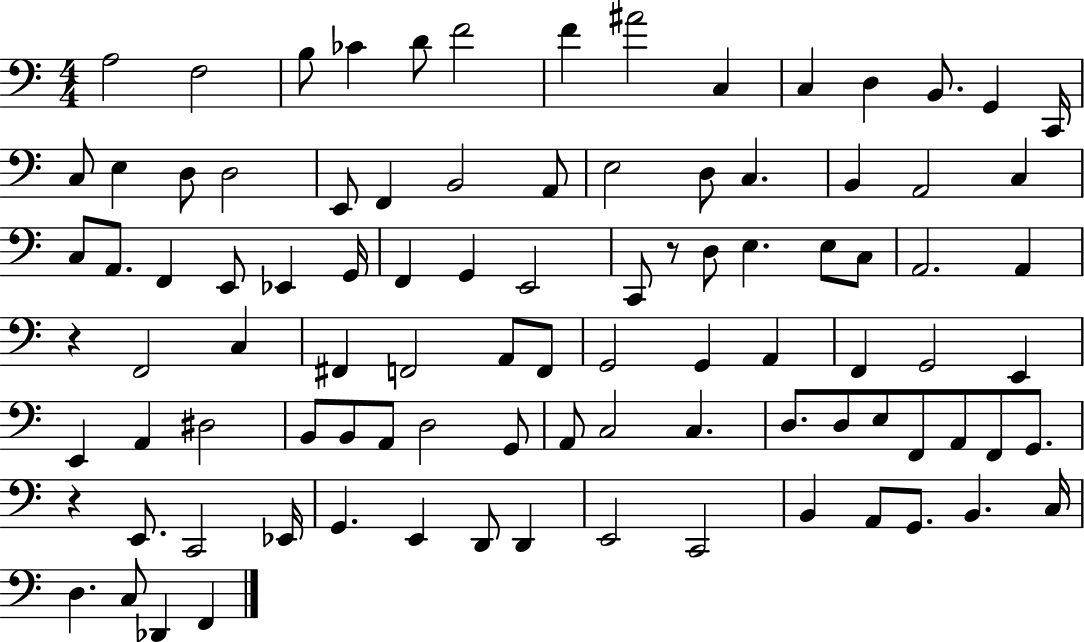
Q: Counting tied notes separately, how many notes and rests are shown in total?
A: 95